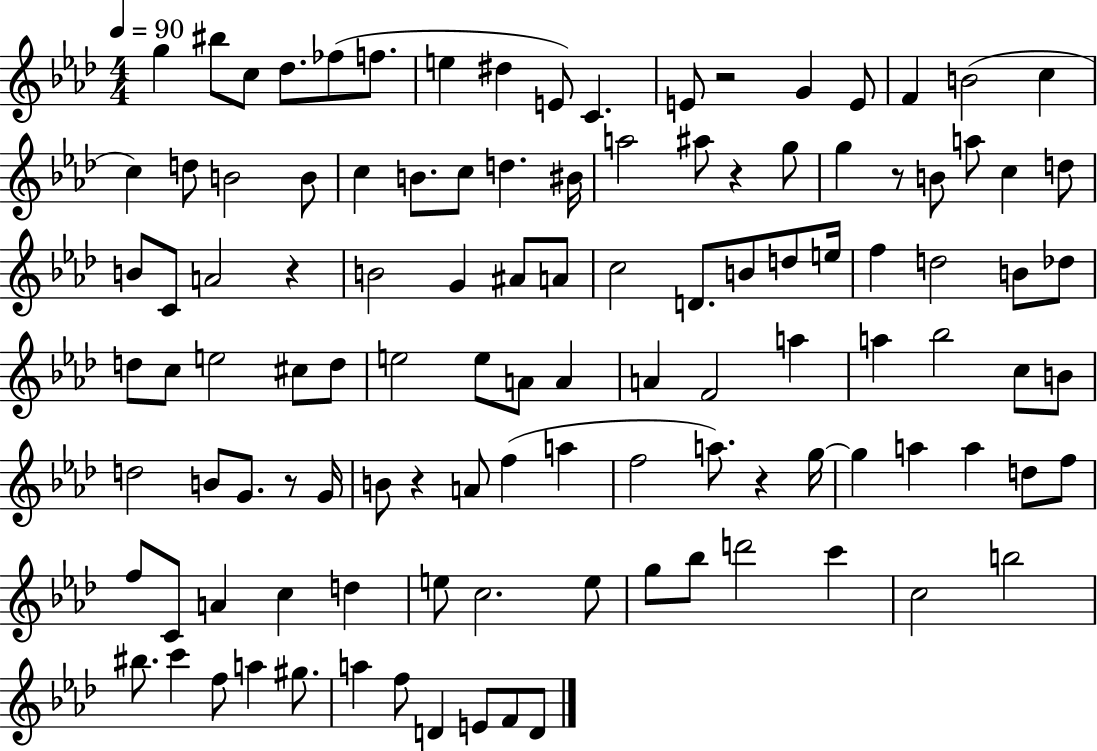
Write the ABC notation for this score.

X:1
T:
M:4/4
L:1/8
Q:1/4=90
K:Ab
g2 ^b c d3/2 (_f =f3/2 | =e2 ^d2 =E) C3 | =E z4 G2 =E | F2 (=B4 c2 |
c2) =d =B4 =B | c2 =B3/2 c =d3 ^B/2 | =a4 ^a z2 g | g2 z =B =a c2 =d |
=B C =A4 z2 | =B4 G2 ^A =A | c4 =D3/2 =B =d =e/2 | f2 =d4 =B _d |
=d c =e4 ^c =d | =e4 =e =A =A2 | =A2 F4 =a2 | =a2 b4 c =B |
=d4 =B G3/2 z G/2 | =B z2 =A (f2 =a2 | f4 =a3/2) z2 g/2- | g2 =a2 =a2 =d f |
f C =A2 c2 =d2 | =e c6 =e | g b =d'4 c'2 | c4 =b4 |
^b3/2 c'2 f =a2 ^g3/2 | =a2 f =D2 =E F =D |]